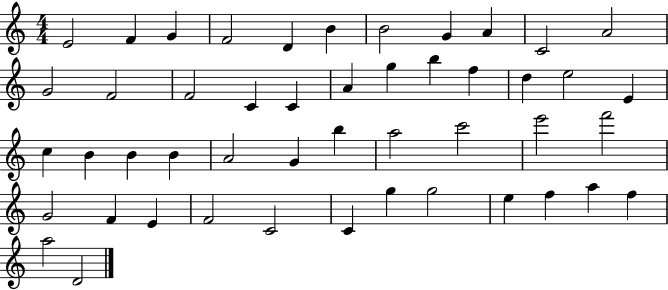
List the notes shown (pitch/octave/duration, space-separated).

E4/h F4/q G4/q F4/h D4/q B4/q B4/h G4/q A4/q C4/h A4/h G4/h F4/h F4/h C4/q C4/q A4/q G5/q B5/q F5/q D5/q E5/h E4/q C5/q B4/q B4/q B4/q A4/h G4/q B5/q A5/h C6/h E6/h F6/h G4/h F4/q E4/q F4/h C4/h C4/q G5/q G5/h E5/q F5/q A5/q F5/q A5/h D4/h